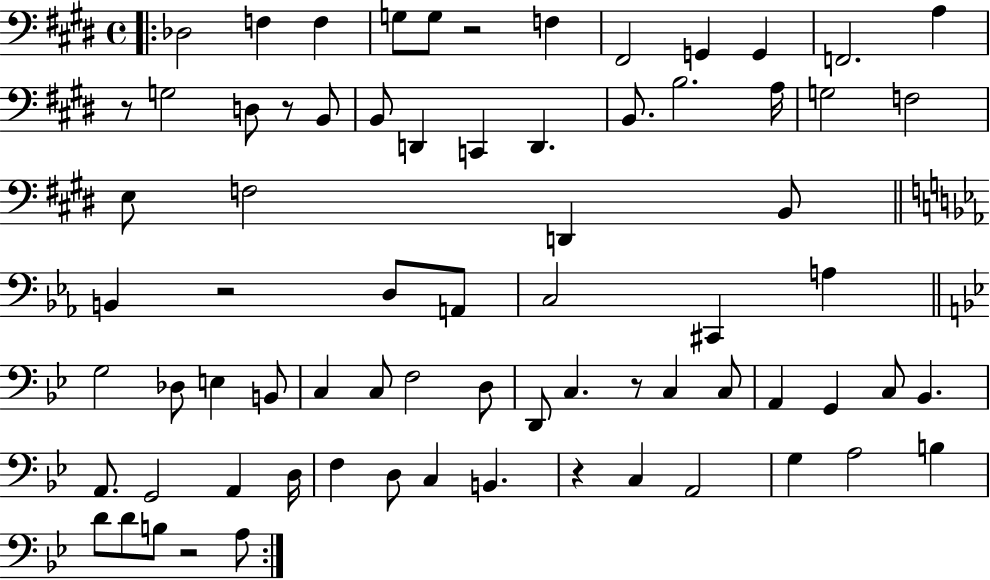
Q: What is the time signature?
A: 4/4